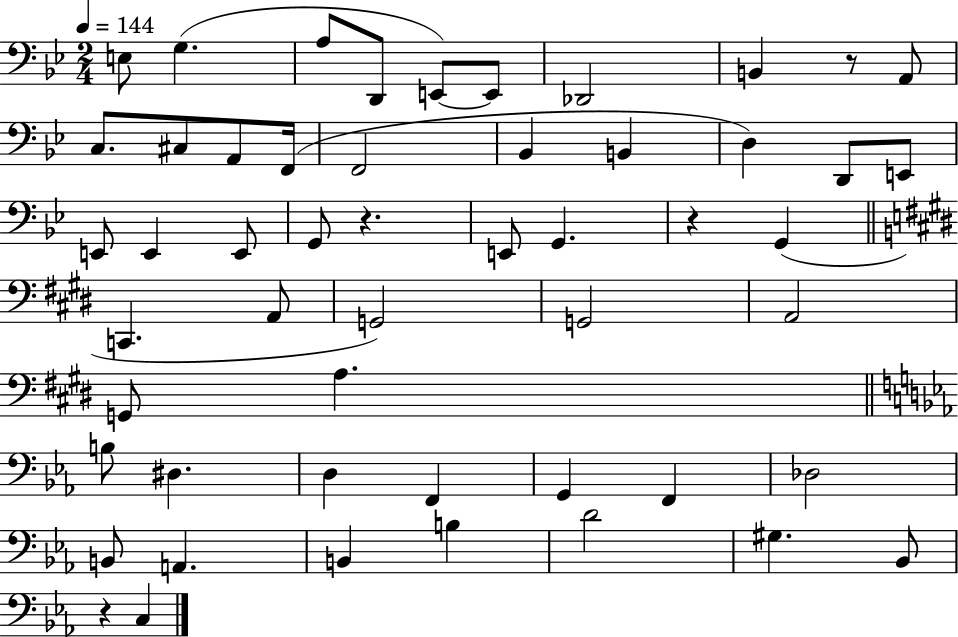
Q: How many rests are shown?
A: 4